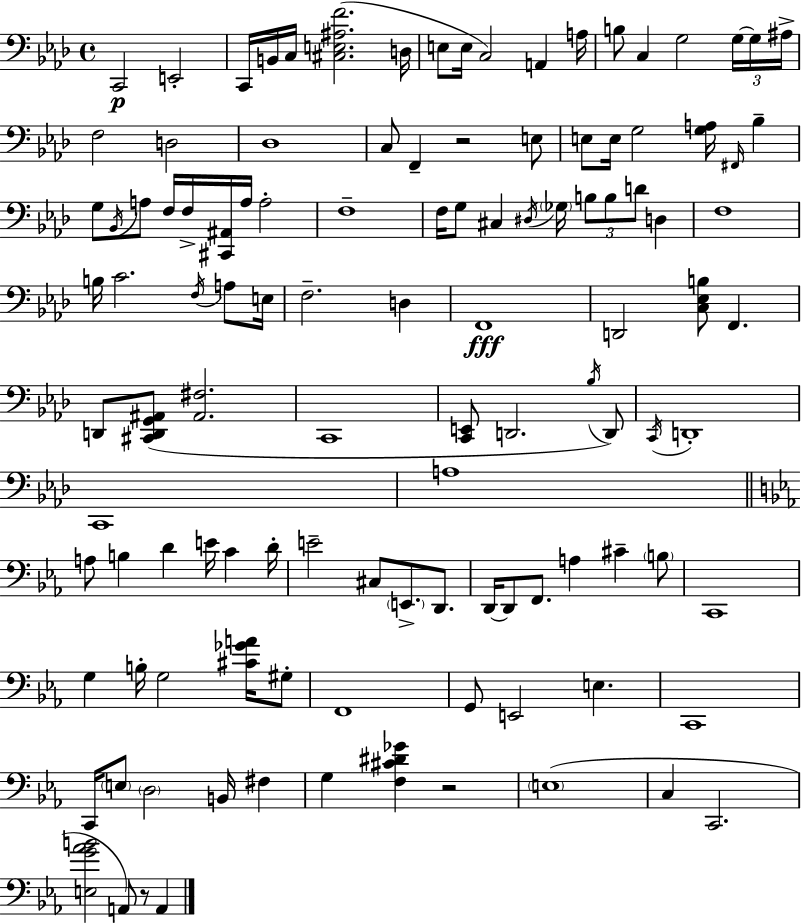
{
  \clef bass
  \time 4/4
  \defaultTimeSignature
  \key f \minor
  c,2\p e,2-. | c,16 b,16 c16 <cis e ais f'>2.( d16 | e8 e16 c2) a,4 a16 | b8 c4 g2 \tuplet 3/2 { g16~ g16 ais16-> } | \break f2 d2 | des1 | c8 f,4-- r2 e8 | e8 e16 g2 <g a>16 \grace { fis,16 } bes4-- | \break g8 \acciaccatura { bes,16 } a8 f16 f16-> <cis, ais,>16 a16 a2-. | f1-- | f16 g8 cis4 \acciaccatura { dis16 } \parenthesize ges16 \tuplet 3/2 { b8 b8 d'8 } d4 | f1 | \break b16 c'2. \acciaccatura { f16 } a8 e16 | f2.-- d4 | f,1\fff | d,2 <c ees b>8 f,4. | \break d,8 <cis, d, g, ais,>8( <ais, fis>2. | c,1 | <c, e,>8 d,2. \acciaccatura { bes16 }) d,8 | \acciaccatura { c,16 } d,1-. | \break c,1 | a1 | \bar "||" \break \key ees \major a8 b4 d'4 e'16 c'4 d'16-. | e'2-- cis8 \parenthesize e,8.-> d,8. | d,16~ d,8 f,8. a4 cis'4-- \parenthesize b8 | c,1 | \break g4 b16-. g2 <cis' ges' a'>16 gis8-. | f,1 | g,8 e,2 e4. | c,1 | \break c,16 \parenthesize e8 \parenthesize d2 b,16 fis4 | g4 <f cis' dis' ges'>4 r2 | \parenthesize e1( | c4 c,2. | \break <e g' aes' b'>2 a,8) r8 a,4 | \bar "|."
}